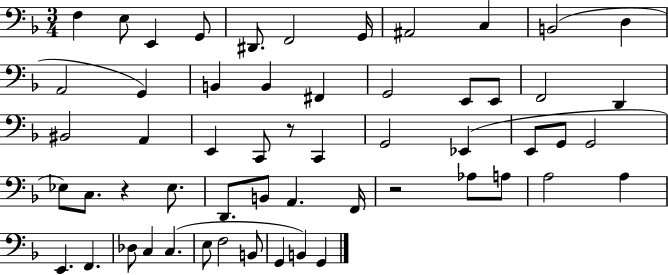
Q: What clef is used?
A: bass